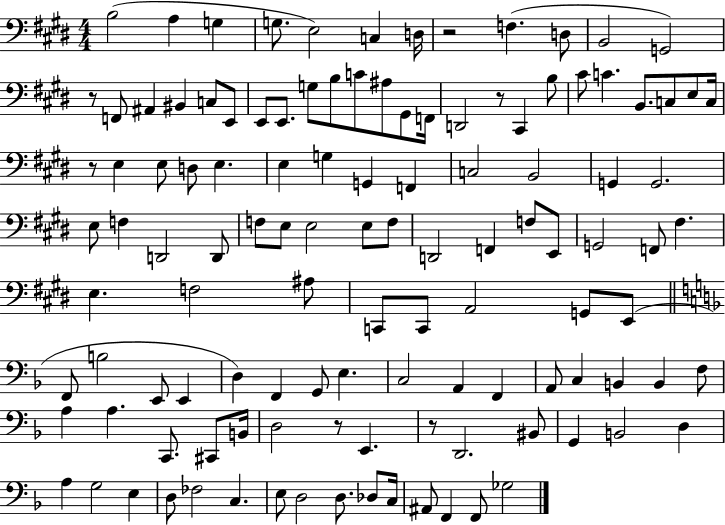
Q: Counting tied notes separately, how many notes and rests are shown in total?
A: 118